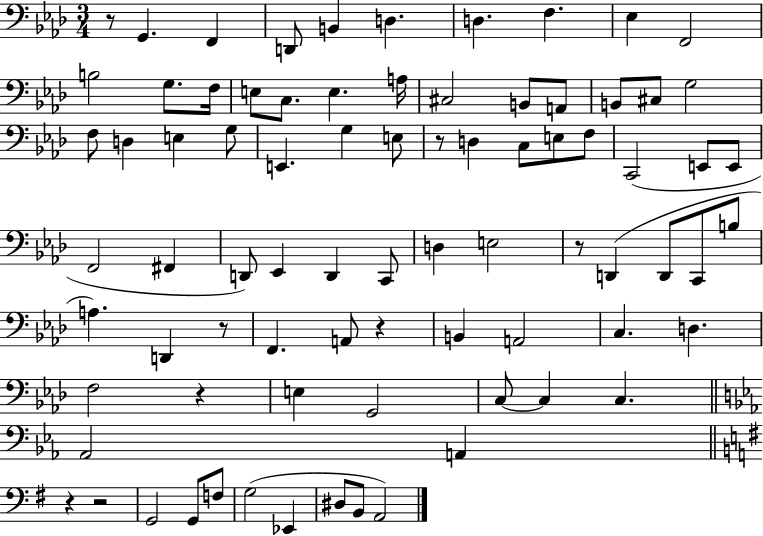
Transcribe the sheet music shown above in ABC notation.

X:1
T:
M:3/4
L:1/8
K:Ab clef=bass
z G,,3 F,,2 | =D,, =B,,2 =D,3 | =D,3 F,3 | E,2 F,,4 |
=B,4 G,3/2 F,/2 | =E, C,3/2 =E,3 =A,/2 | ^C,4 =B,, =A,, | =B,, ^C, G,4 |
F, =D,2 =E,2 G, | =E,,3 G,2 =E, | z =D,2 C, =E, F, | (C,,4 =E,, =E,, |
F,,4 ^F,,2 | =D,,) E,,2 =D,,2 C,, | =D,2 =E,4 | z (=D,,2 =D,, C,, =B, |
=A,3) =D,,2 z | F,,3 =A,, z2 | =B,,2 =A,,4 | C,3 =D,3 |
F,4 z2 | =E,2 G,,4 | C,- C,2 C,3 ||
K:Eb clef=bass
A,,4 =A,,2 ||
K:G clef=bass
z2 z4 | G,,4 G,, =F, | (G,4 _E,,2 | ^D, B,, A,,4) |]